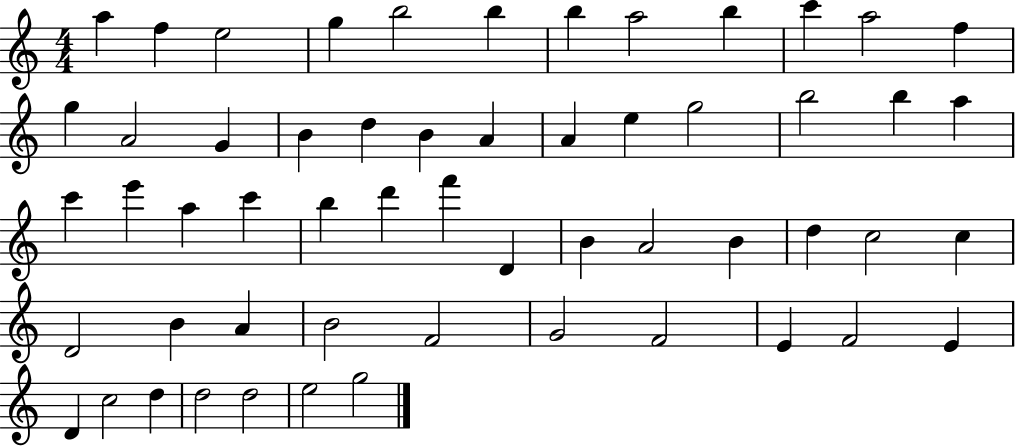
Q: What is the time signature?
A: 4/4